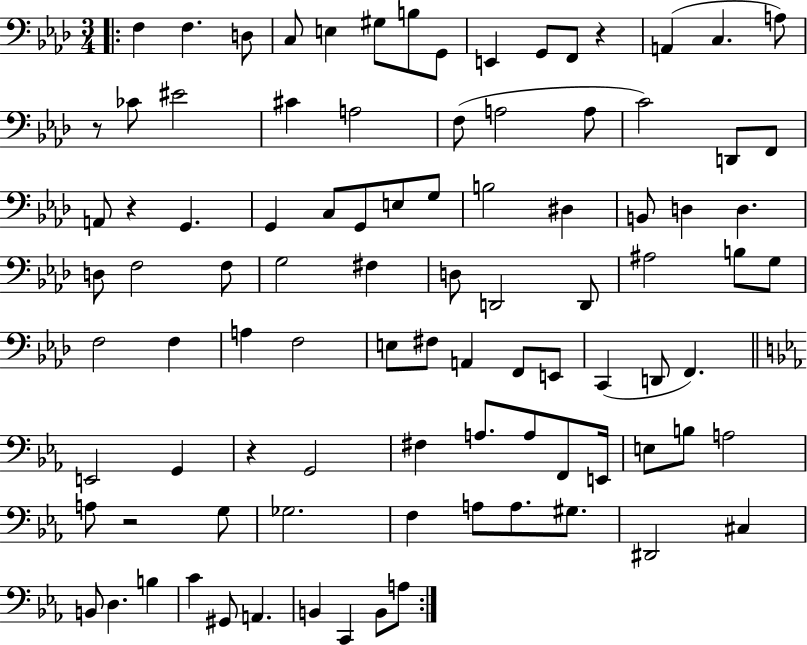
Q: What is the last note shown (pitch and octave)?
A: A3